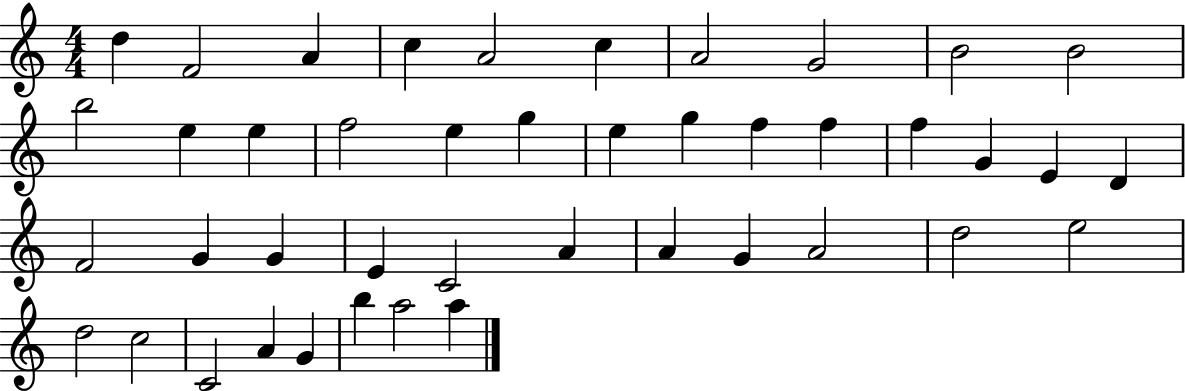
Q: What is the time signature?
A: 4/4